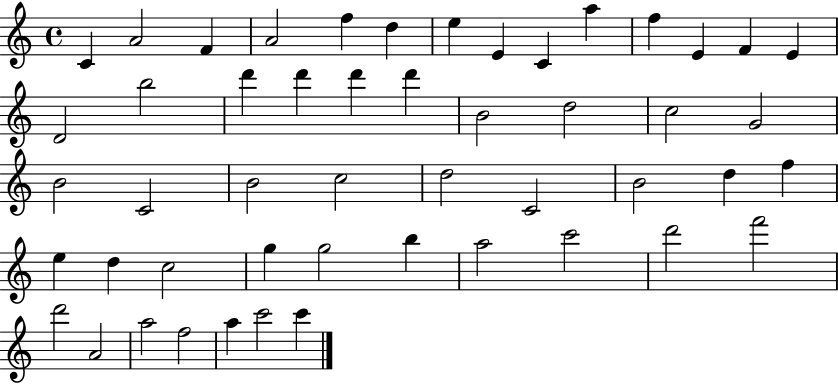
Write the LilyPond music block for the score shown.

{
  \clef treble
  \time 4/4
  \defaultTimeSignature
  \key c \major
  c'4 a'2 f'4 | a'2 f''4 d''4 | e''4 e'4 c'4 a''4 | f''4 e'4 f'4 e'4 | \break d'2 b''2 | d'''4 d'''4 d'''4 d'''4 | b'2 d''2 | c''2 g'2 | \break b'2 c'2 | b'2 c''2 | d''2 c'2 | b'2 d''4 f''4 | \break e''4 d''4 c''2 | g''4 g''2 b''4 | a''2 c'''2 | d'''2 f'''2 | \break d'''2 a'2 | a''2 f''2 | a''4 c'''2 c'''4 | \bar "|."
}